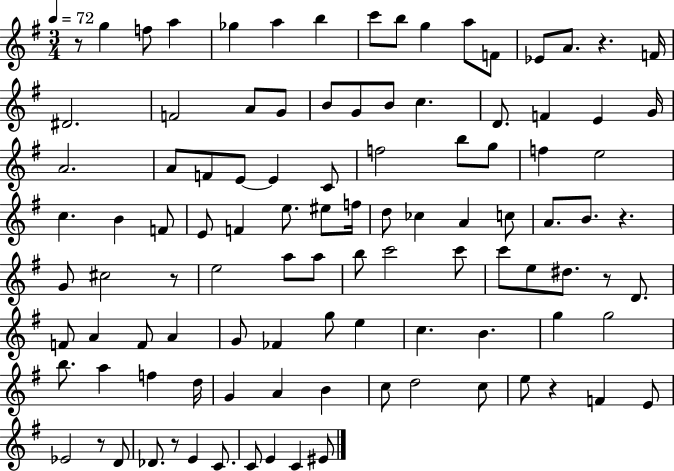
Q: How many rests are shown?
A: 8